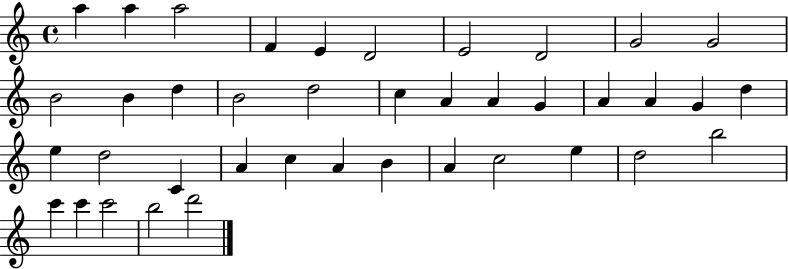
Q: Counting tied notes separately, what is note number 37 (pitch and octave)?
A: C6